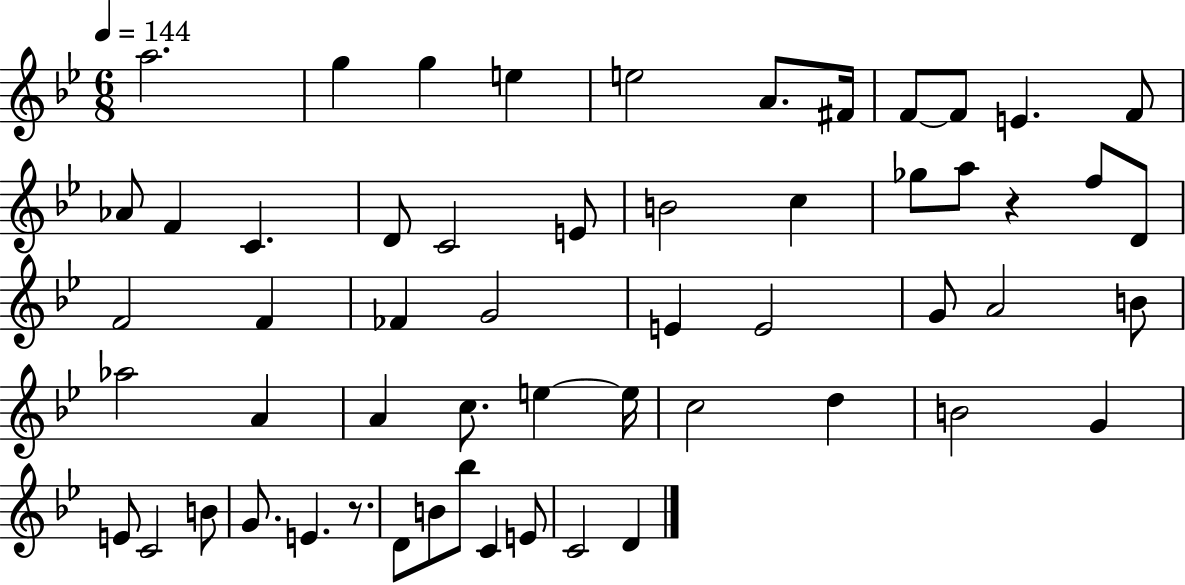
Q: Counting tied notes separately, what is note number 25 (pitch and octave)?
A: F4